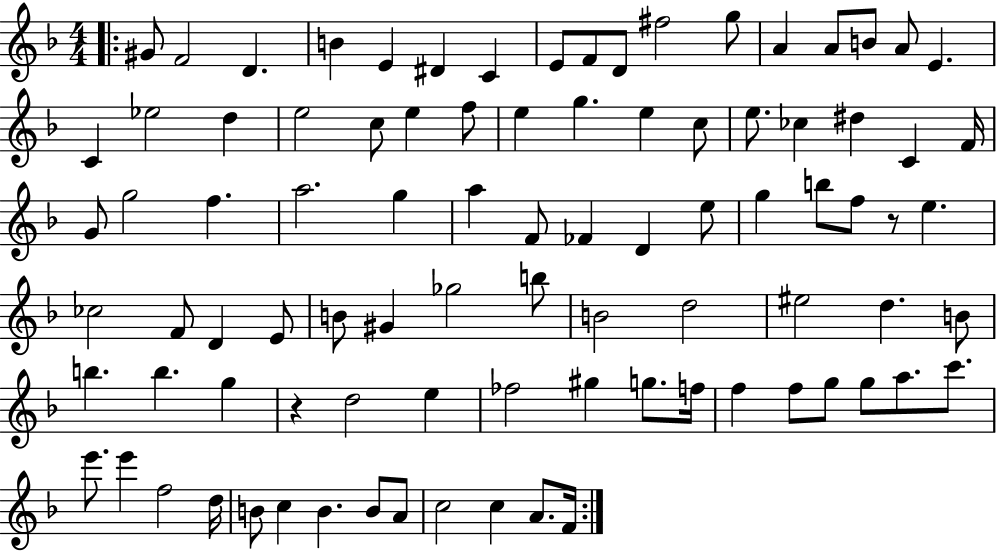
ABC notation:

X:1
T:
M:4/4
L:1/8
K:F
|: ^G F4 D3 | =B2 E2 ^D2 C2 | E F D ^f4 g | A2 A =B A E3 |
C2 _e4 d2 | e4 c e2 f | e2 g3 e2 c | e3/2 _c2 ^d2 =C2 F/2 |
G g4 f3 | a6 g2 | a2 F _F2 D2 e | g2 =b f z e3 |
_c4 F D2 E | =B ^G2 _g4 =b | =B4 d4 | ^e4 d3 =B |
=b3 =b3 g2 | z2 d4 e2 | _f4 ^g2 =g3/2 =f/2 | f2 f g g a3/2 c'3/2 |
e'3/2 e'2 f4 d/2 | =B c2 =B3 =B A | c4 c2 A3/2 F/2 :|